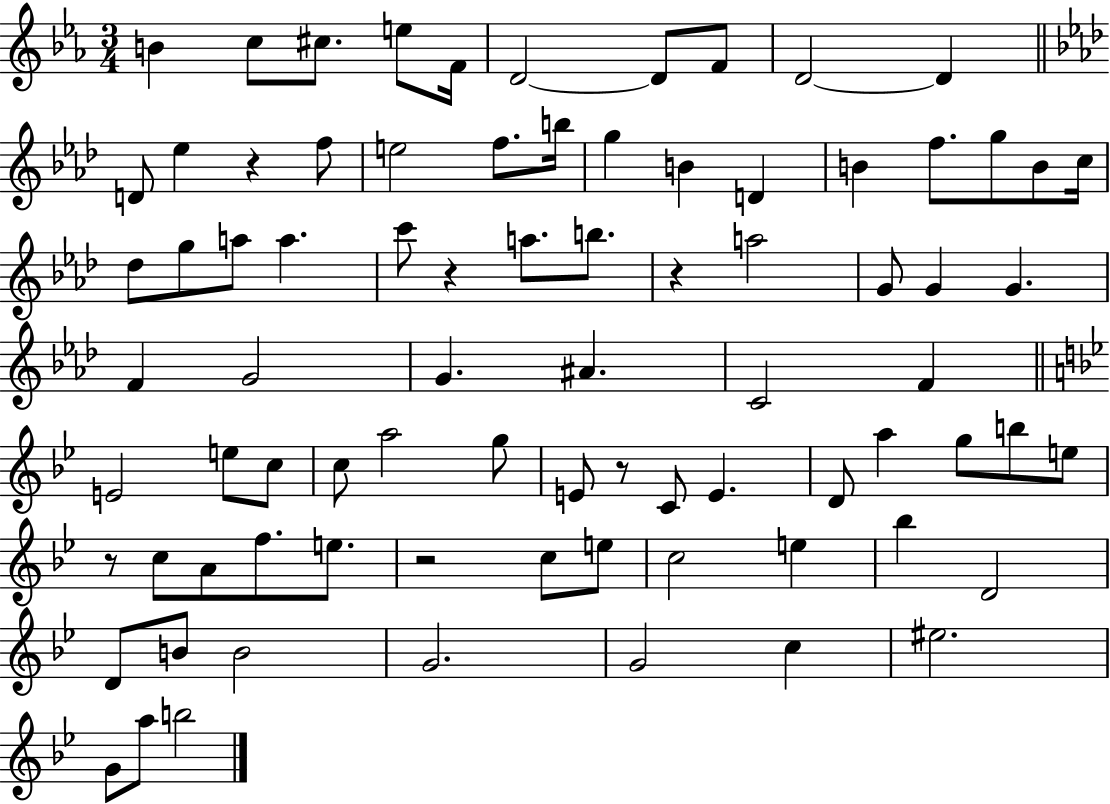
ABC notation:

X:1
T:
M:3/4
L:1/8
K:Eb
=B2 c ^c3/2 =e F/2 | D4- D F | D4- D2 ||
K:Ab
=D e2 z2 f | =e4 f3/2 =b/2 | g2 =B2 =D2 | =B2 f3/2 g =B c/2 |
d g =a =a3 | c' z2 =a3/2 =b3/2 | z2 =a4 | G G2 G3 |
F2 G4 | G3 ^A3 | C4 F2 ||
K:Bb
=E4 =e c | c a4 g | =E z C =E3 | D a2 g =b =e |
z c A f3/2 =e3/2 | z4 c =e | c4 =e2 | b2 D4 |
D =B =B4 | G6 | G4 c2 | ^e6 |
G a =b4 |]